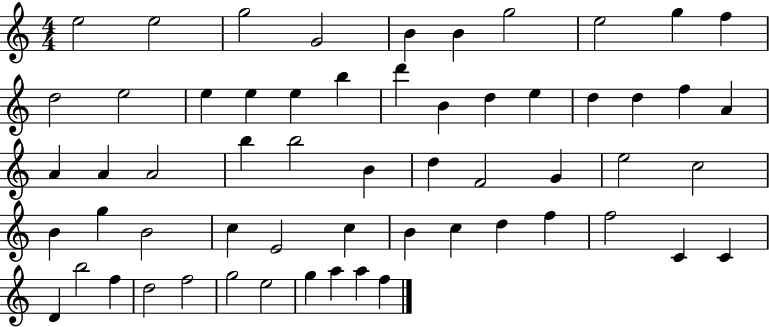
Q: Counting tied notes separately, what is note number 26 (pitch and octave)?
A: A4